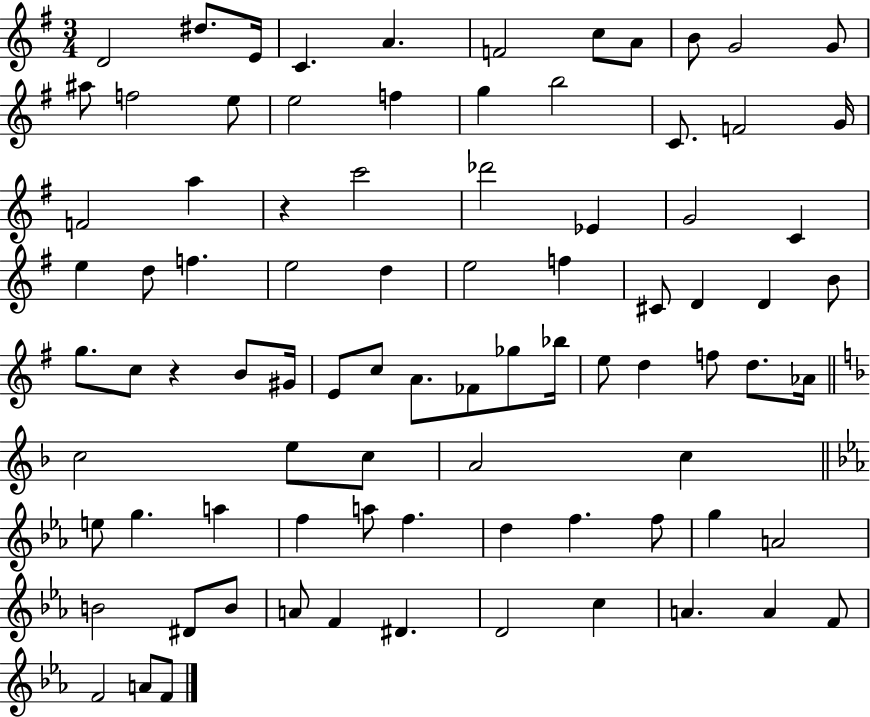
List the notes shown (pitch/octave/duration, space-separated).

D4/h D#5/e. E4/s C4/q. A4/q. F4/h C5/e A4/e B4/e G4/h G4/e A#5/e F5/h E5/e E5/h F5/q G5/q B5/h C4/e. F4/h G4/s F4/h A5/q R/q C6/h Db6/h Eb4/q G4/h C4/q E5/q D5/e F5/q. E5/h D5/q E5/h F5/q C#4/e D4/q D4/q B4/e G5/e. C5/e R/q B4/e G#4/s E4/e C5/e A4/e. Fb4/e Gb5/e Bb5/s E5/e D5/q F5/e D5/e. Ab4/s C5/h E5/e C5/e A4/h C5/q E5/e G5/q. A5/q F5/q A5/e F5/q. D5/q F5/q. F5/e G5/q A4/h B4/h D#4/e B4/e A4/e F4/q D#4/q. D4/h C5/q A4/q. A4/q F4/e F4/h A4/e F4/e